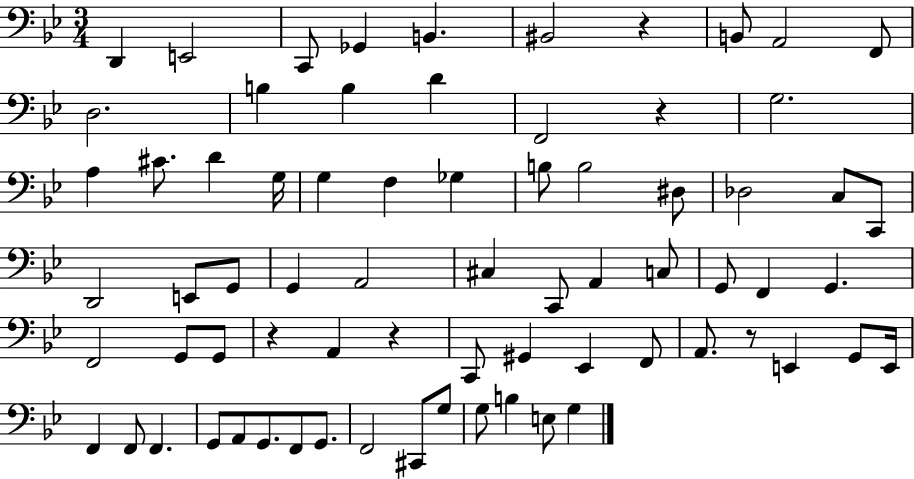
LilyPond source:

{
  \clef bass
  \numericTimeSignature
  \time 3/4
  \key bes \major
  d,4 e,2 | c,8 ges,4 b,4. | bis,2 r4 | b,8 a,2 f,8 | \break d2. | b4 b4 d'4 | f,2 r4 | g2. | \break a4 cis'8. d'4 g16 | g4 f4 ges4 | b8 b2 dis8 | des2 c8 c,8 | \break d,2 e,8 g,8 | g,4 a,2 | cis4 c,8 a,4 c8 | g,8 f,4 g,4. | \break f,2 g,8 g,8 | r4 a,4 r4 | c,8 gis,4 ees,4 f,8 | a,8. r8 e,4 g,8 e,16 | \break f,4 f,8 f,4. | g,8 a,8 g,8. f,8 g,8. | f,2 cis,8 g8 | g8 b4 e8 g4 | \break \bar "|."
}